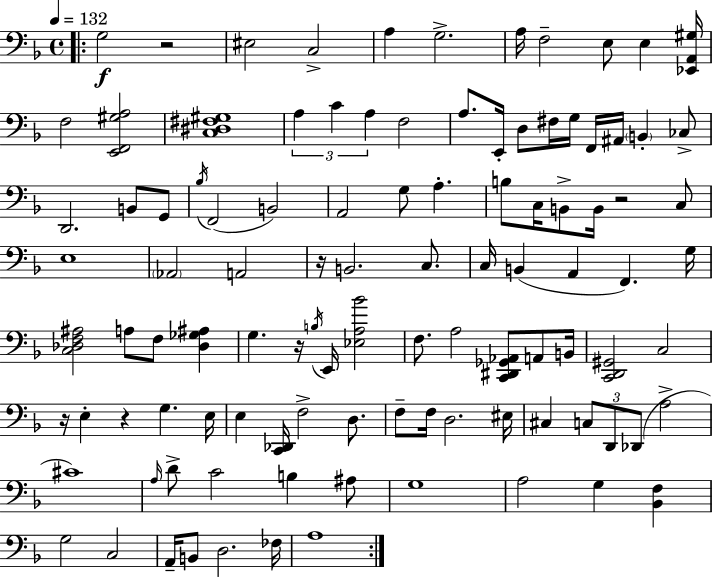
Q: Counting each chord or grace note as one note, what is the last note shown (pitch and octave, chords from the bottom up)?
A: A3